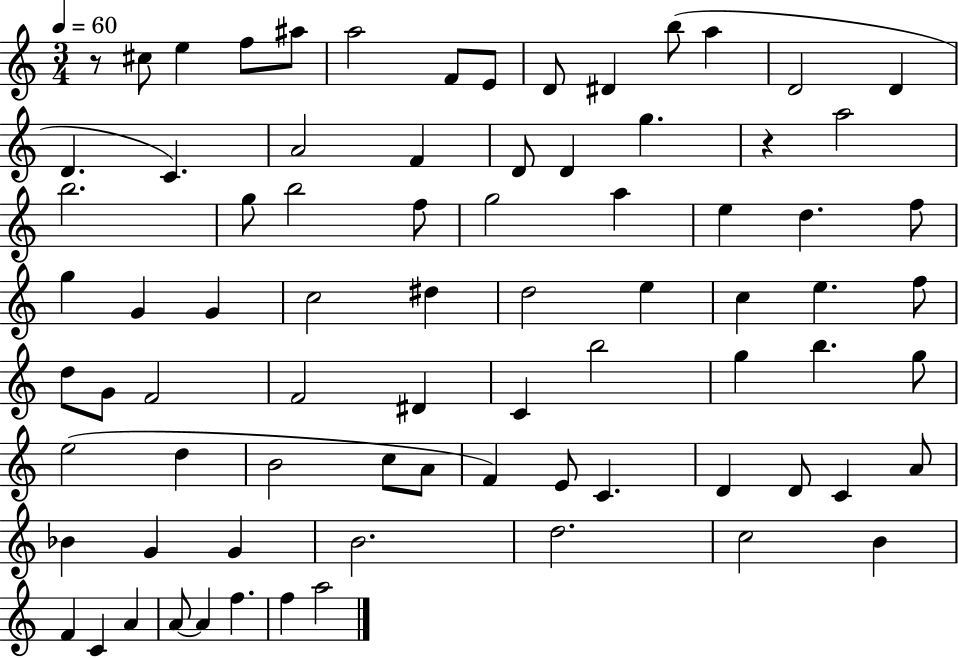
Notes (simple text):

R/e C#5/e E5/q F5/e A#5/e A5/h F4/e E4/e D4/e D#4/q B5/e A5/q D4/h D4/q D4/q. C4/q. A4/h F4/q D4/e D4/q G5/q. R/q A5/h B5/h. G5/e B5/h F5/e G5/h A5/q E5/q D5/q. F5/e G5/q G4/q G4/q C5/h D#5/q D5/h E5/q C5/q E5/q. F5/e D5/e G4/e F4/h F4/h D#4/q C4/q B5/h G5/q B5/q. G5/e E5/h D5/q B4/h C5/e A4/e F4/q E4/e C4/q. D4/q D4/e C4/q A4/e Bb4/q G4/q G4/q B4/h. D5/h. C5/h B4/q F4/q C4/q A4/q A4/e A4/q F5/q. F5/q A5/h